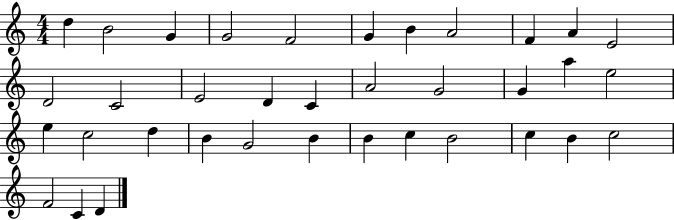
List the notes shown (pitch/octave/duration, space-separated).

D5/q B4/h G4/q G4/h F4/h G4/q B4/q A4/h F4/q A4/q E4/h D4/h C4/h E4/h D4/q C4/q A4/h G4/h G4/q A5/q E5/h E5/q C5/h D5/q B4/q G4/h B4/q B4/q C5/q B4/h C5/q B4/q C5/h F4/h C4/q D4/q